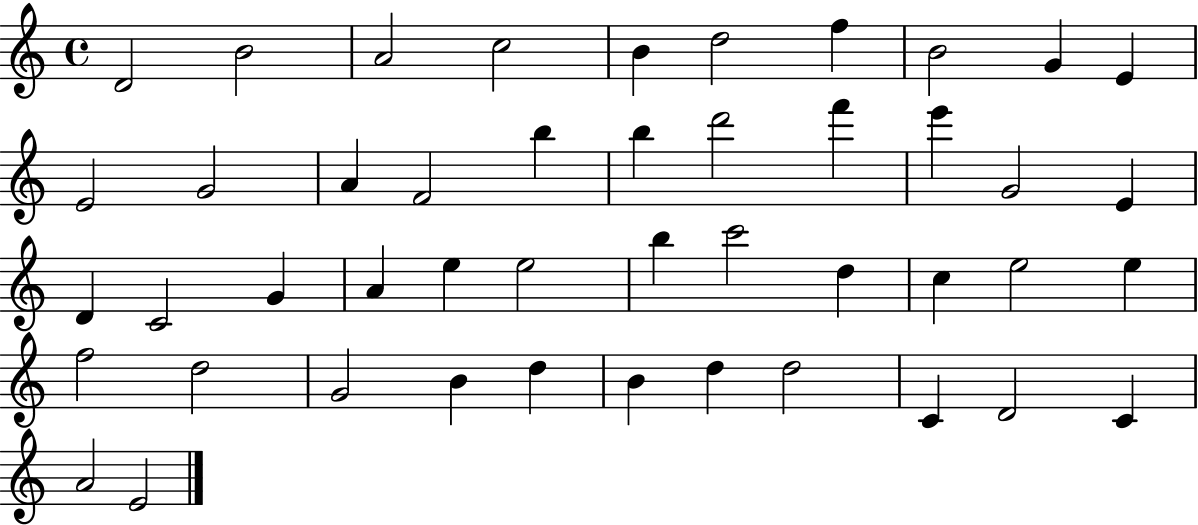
X:1
T:
M:C
L:1/8
K:C
D4 B4 | A4 c4 | B2 d4 f2 | B4 G2 E2 |
E4 G4 | A2 F4 b2 | b2 d'4 f'2 | e'2 G4 E2 |
D2 C4 G2 | A2 e2 e4 | b2 c'4 d2 | c2 e4 e2 |
f4 d4 | G4 B2 d2 | B2 d2 d4 | C2 D4 C2 |
A4 E4 |]